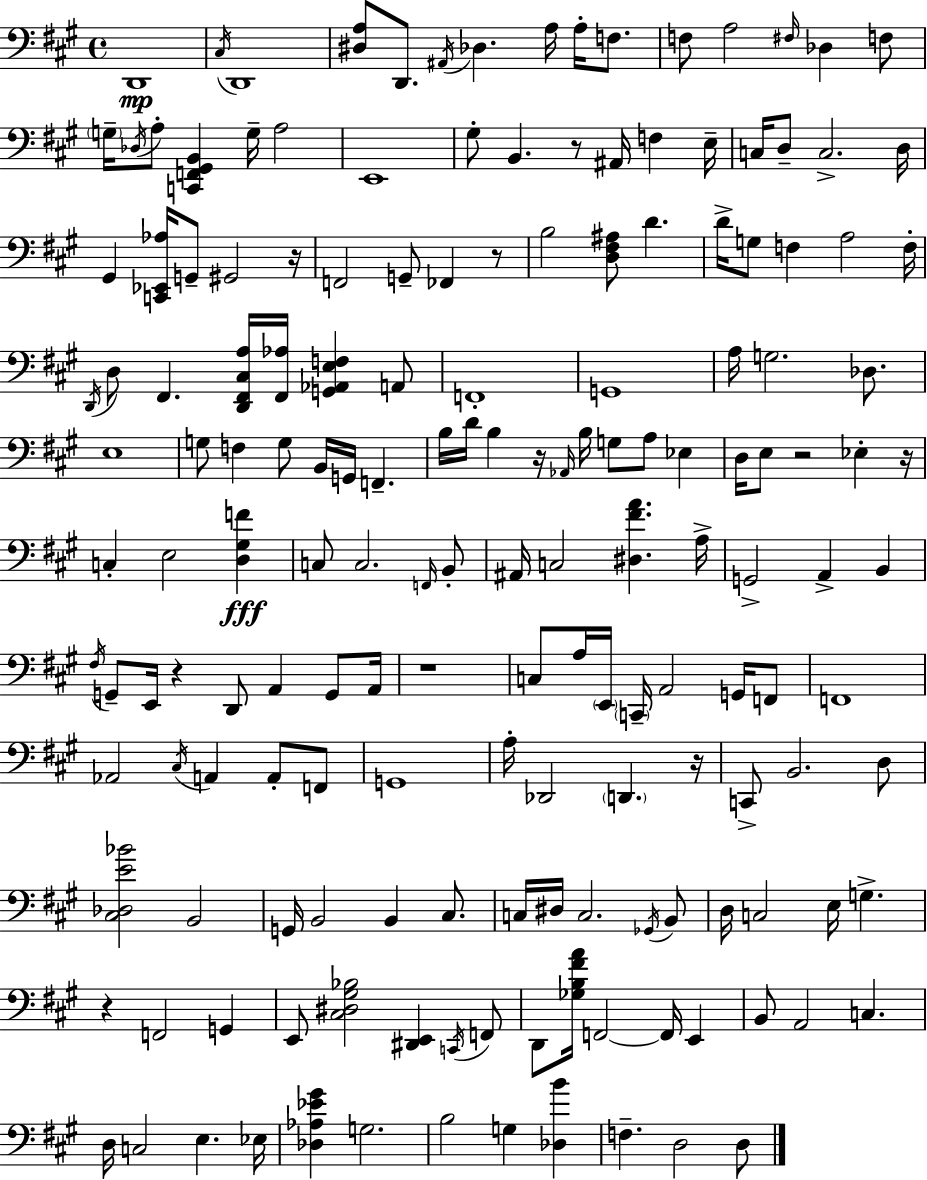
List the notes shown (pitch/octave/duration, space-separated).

D2/w {C#3/s} D2/w [D#3,A3]/e D2/e. {A#2/s} Db3/q. A3/s A3/s F3/e. F3/e A3/h {F#3/s} Db3/q F3/e G3/s {Db3/s} A3/e [C2,F2,G#2,B2]/q G3/s A3/h E2/w G#3/e B2/q. R/e A#2/s F3/q E3/s C3/s D3/e C3/h. D3/s G#2/q [C2,Eb2,Ab3]/s G2/e G#2/h R/s F2/h G2/e Fb2/q R/e B3/h [D3,F#3,A#3]/e D4/q. D4/s G3/e F3/q A3/h F3/s {D2/s} D3/e F#2/q. [D2,F#2,C#3,A3]/s [F#2,Ab3]/s [G2,Ab2,E3,F3]/q A2/e F2/w G2/w A3/s G3/h. Db3/e. E3/w G3/e F3/q G3/e B2/s G2/s F2/q. B3/s D4/s B3/q R/s {Ab2/s} B3/s G3/e A3/e Eb3/q D3/s E3/e R/h Eb3/q R/s C3/q E3/h [D3,G#3,F4]/q C3/e C3/h. {F2/s} B2/e A#2/s C3/h [D#3,F#4,A4]/q. A3/s G2/h A2/q B2/q {F#3/s} G2/e E2/s R/q D2/e A2/q G2/e A2/s R/w C3/e A3/s E2/s C2/s A2/h G2/s F2/e F2/w Ab2/h {C#3/s} A2/q A2/e F2/e G2/w A3/s Db2/h D2/q. R/s C2/e B2/h. D3/e [C#3,Db3,E4,Bb4]/h B2/h G2/s B2/h B2/q C#3/e. C3/s D#3/s C3/h. {Gb2/s} B2/e D3/s C3/h E3/s G3/q. R/q F2/h G2/q E2/e [C#3,D#3,G#3,Bb3]/h [D#2,E2]/q {C2/s} F2/e D2/e [Gb3,B3,F#4,A4]/s F2/h F2/s E2/q B2/e A2/h C3/q. D3/s C3/h E3/q. Eb3/s [Db3,Ab3,Eb4,G#4]/q G3/h. B3/h G3/q [Db3,B4]/q F3/q. D3/h D3/e